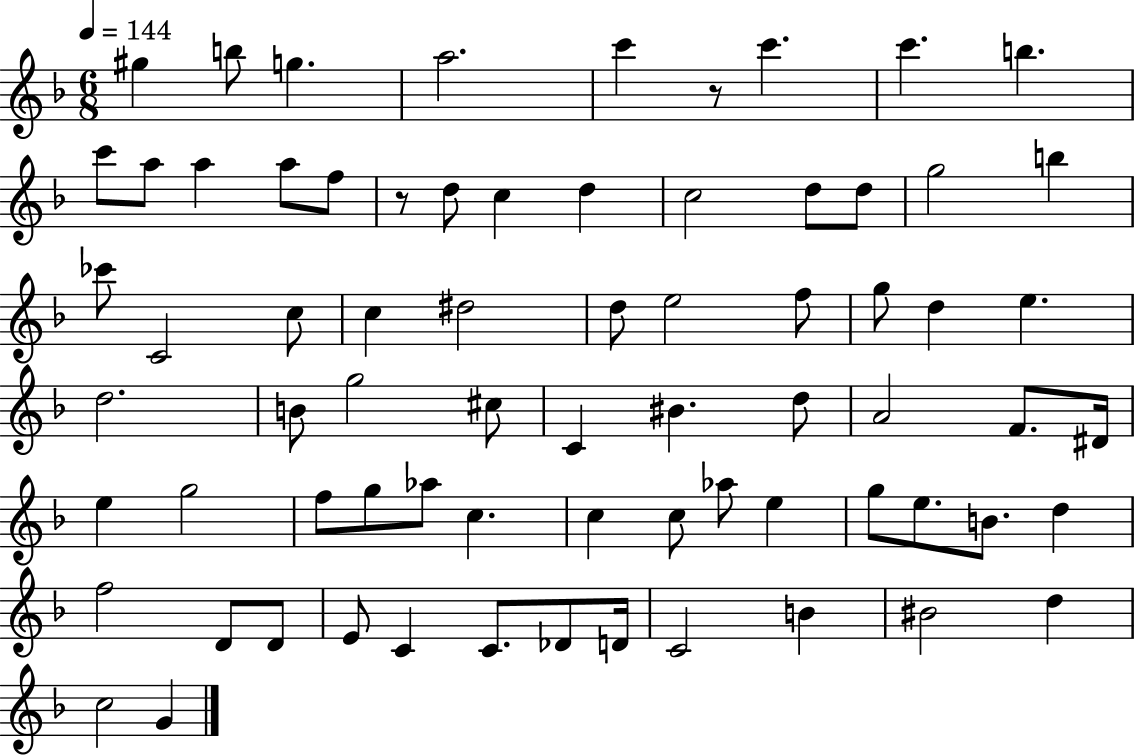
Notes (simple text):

G#5/q B5/e G5/q. A5/h. C6/q R/e C6/q. C6/q. B5/q. C6/e A5/e A5/q A5/e F5/e R/e D5/e C5/q D5/q C5/h D5/e D5/e G5/h B5/q Cb6/e C4/h C5/e C5/q D#5/h D5/e E5/h F5/e G5/e D5/q E5/q. D5/h. B4/e G5/h C#5/e C4/q B#4/q. D5/e A4/h F4/e. D#4/s E5/q G5/h F5/e G5/e Ab5/e C5/q. C5/q C5/e Ab5/e E5/q G5/e E5/e. B4/e. D5/q F5/h D4/e D4/e E4/e C4/q C4/e. Db4/e D4/s C4/h B4/q B#4/h D5/q C5/h G4/q